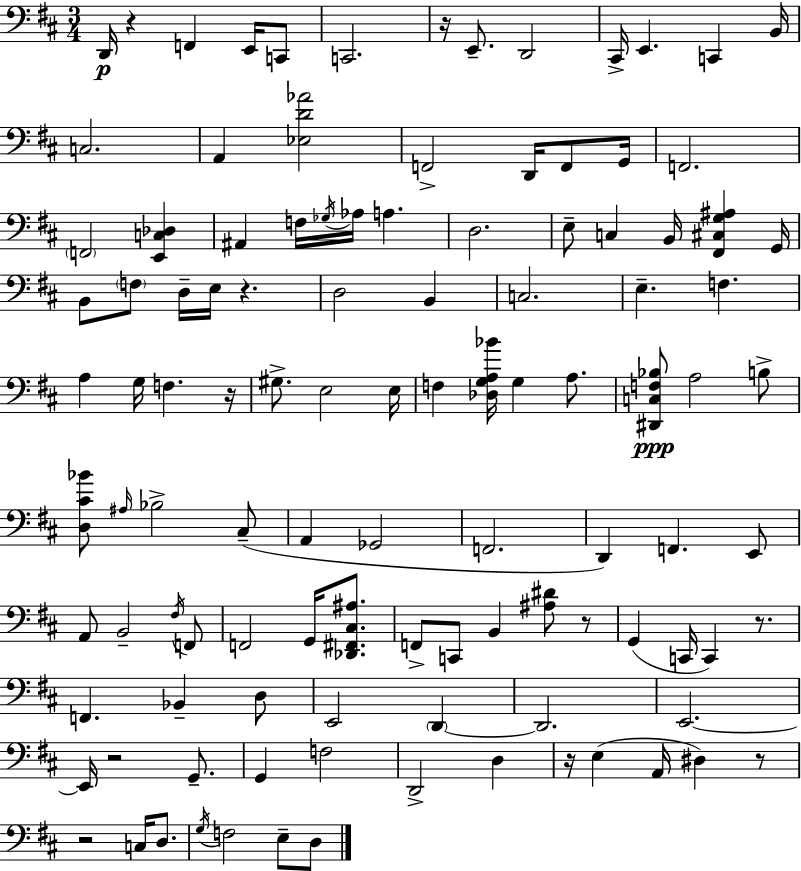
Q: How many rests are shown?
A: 10